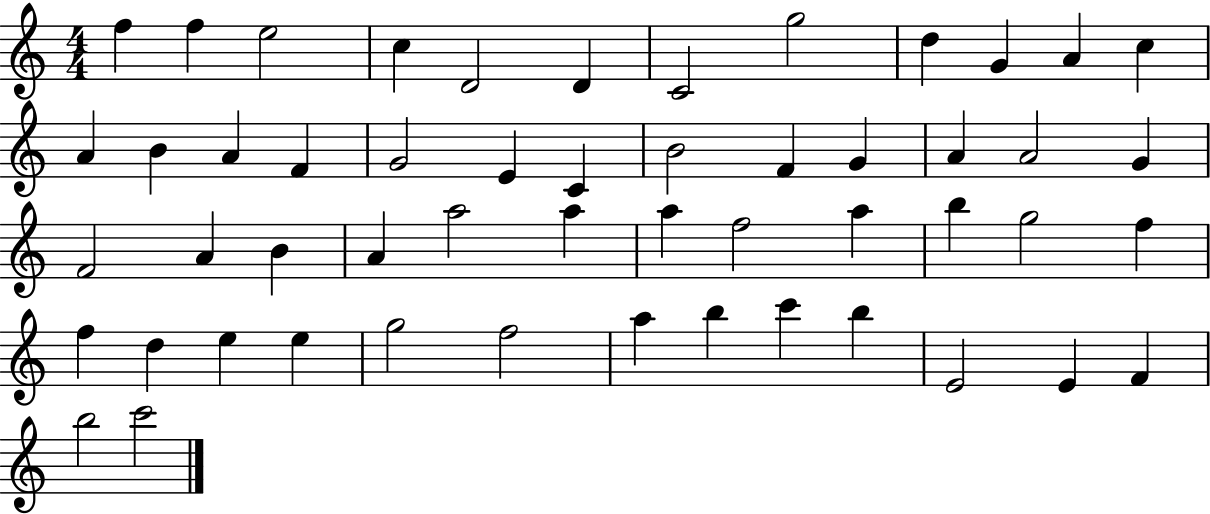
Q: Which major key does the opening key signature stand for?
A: C major